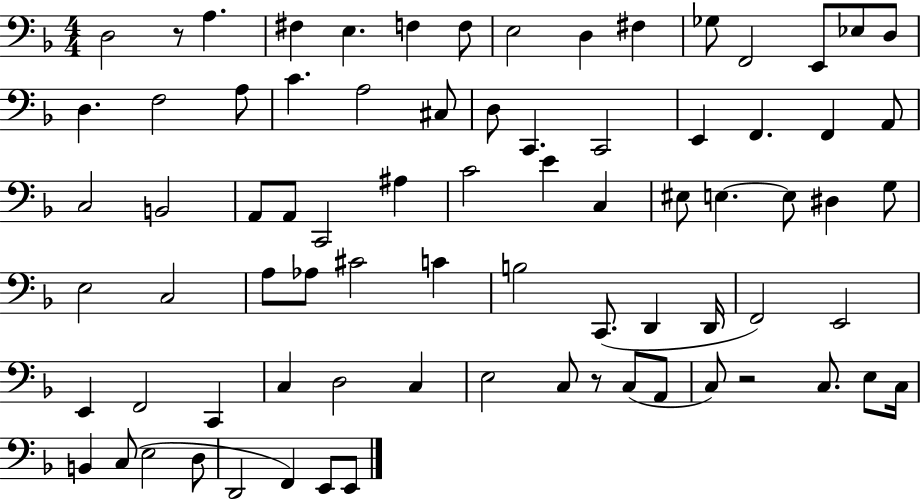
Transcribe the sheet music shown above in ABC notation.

X:1
T:
M:4/4
L:1/8
K:F clef=bass
D,4 z A,3 | ^F,2 E,3 =F,2 =F, | E,4 D,2 ^F,2 | _G, F,,4 E,, _E, D, |
D,3 F,4 A, | C3 A,4 ^C, | D, C,,3 C,,4 | E,,2 F,,3 F,,2 A,, |
C,4 =B,,4 | A,, A,, C,,4 ^A,2 | C4 E2 C,2 | ^E, =E,3- =E, ^D,2 G, |
E,4 C,4 | A, _A, ^C4 =C2 | =B,4 (C,,3/2 D,,2 D,,/2 | F,,4) E,,4 |
E,,2 F,,4 C,,2 | C,2 D,4 C,2 | E,4 C, z (C, A,, | C,) z4 C,3/2 E, C,/2 |
=B,,2 (C, E,4 D, | D,,4 F,,2) E,, E,, |]